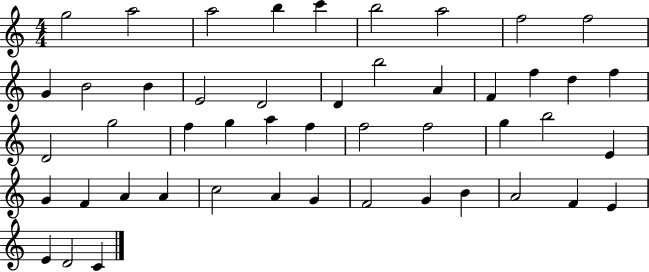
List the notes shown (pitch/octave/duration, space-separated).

G5/h A5/h A5/h B5/q C6/q B5/h A5/h F5/h F5/h G4/q B4/h B4/q E4/h D4/h D4/q B5/h A4/q F4/q F5/q D5/q F5/q D4/h G5/h F5/q G5/q A5/q F5/q F5/h F5/h G5/q B5/h E4/q G4/q F4/q A4/q A4/q C5/h A4/q G4/q F4/h G4/q B4/q A4/h F4/q E4/q E4/q D4/h C4/q